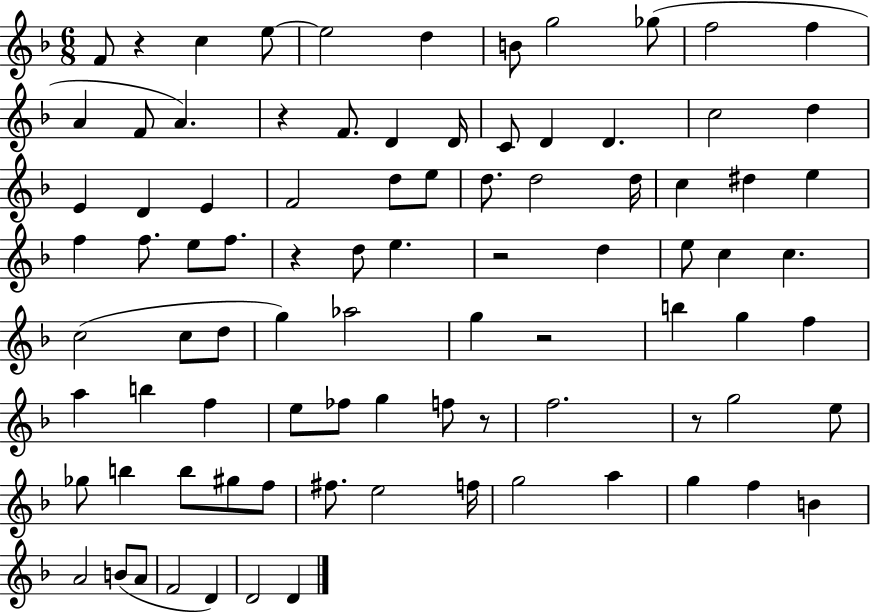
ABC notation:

X:1
T:
M:6/8
L:1/8
K:F
F z2 c2 e- | e4 d2 | =B g4 (_g | f4 f2 |
A2 F A3) | z2 F3/2 D2 D/2 | C D2 D3 | c4 d2 |
E2 D2 E2 | F4 d e | d3/2 d4 d/2 | c2 ^d2 e2 |
f2 f3/2 e f3/2 | z2 d e3 | z4 d2 | e c2 c3 |
(c4 c d | g2) _a4 | g2 z4 | =b2 g2 f2 |
a2 =b2 f2 | e _f g2 =f z | f6 | z g4 e |
_g =b2 =b ^g f | ^f3/2 e4 =f/2 | g4 a2 | g2 f2 =B2 |
A4 (=B A | F4 D2) | D4 D2 |]